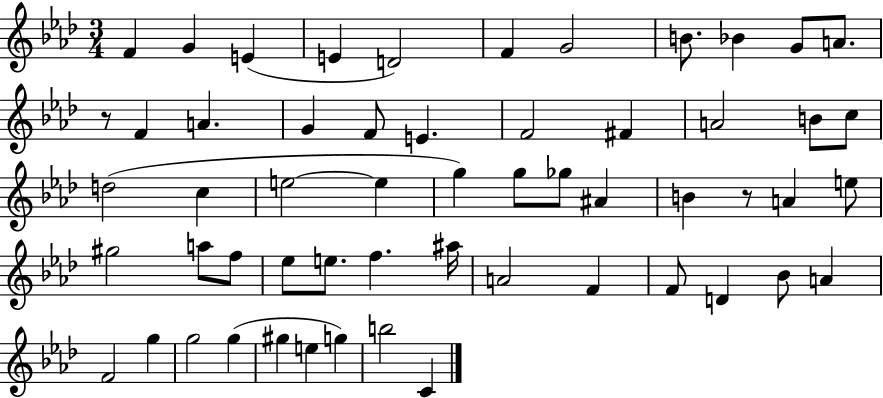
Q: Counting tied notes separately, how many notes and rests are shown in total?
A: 56